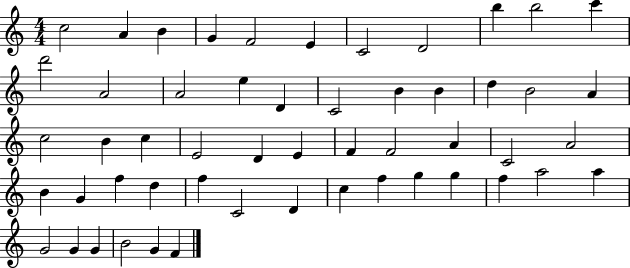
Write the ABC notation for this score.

X:1
T:
M:4/4
L:1/8
K:C
c4 A2 B2 | G2 F4 E2 | C4 D4 | b2 b4 c'2 |
d'4 A4 | A4 e2 D2 | C4 B2 B2 | d2 B4 A2 |
c4 B2 c2 | E4 D2 E2 | F2 F4 A2 | C4 A4 |
B2 G2 f2 d2 | f2 C4 D2 | c2 f2 g2 g2 | f2 a4 a2 |
G4 G2 G2 | B4 G2 F2 |]